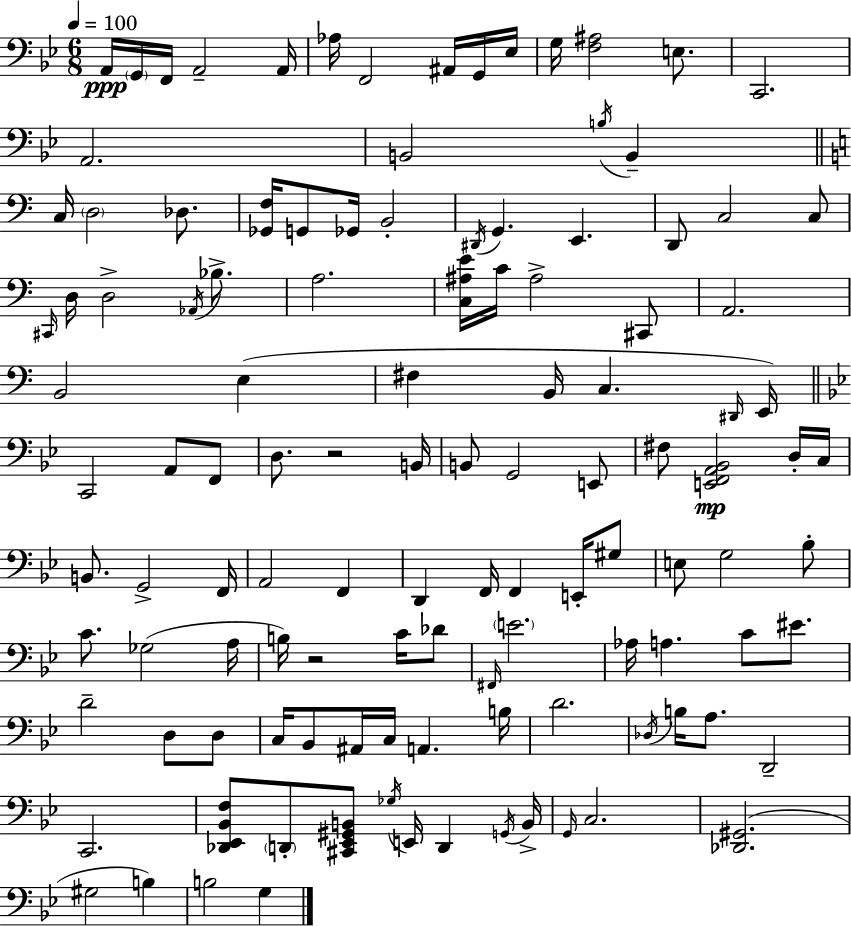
A2/s G2/s F2/s A2/h A2/s Ab3/s F2/h A#2/s G2/s Eb3/s G3/s [F3,A#3]/h E3/e. C2/h. A2/h. B2/h {B3/s} B2/q C3/s D3/h Db3/e. [Gb2,F3]/s G2/e Gb2/s B2/h {D#2/s} G2/q. E2/q. D2/e C3/h C3/e {C#2/s} D3/s D3/h {Ab2/s} Bb3/e. A3/h. [C3,A#3,E4]/s C4/s A#3/h C#2/e A2/h. B2/h E3/q F#3/q B2/s C3/q. {D#2/s} E2/s C2/h A2/e F2/e D3/e. R/h B2/s B2/e G2/h E2/e F#3/e [E2,F2,A2,Bb2]/h D3/s C3/s B2/e. G2/h F2/s A2/h F2/q D2/q F2/s F2/q E2/s G#3/e E3/e G3/h Bb3/e C4/e. Gb3/h A3/s B3/s R/h C4/s Db4/e {F#2/s} E4/h. Ab3/s A3/q. C4/e E#4/e. D4/h D3/e D3/e C3/s Bb2/e A#2/s C3/s A2/q. B3/s D4/h. {Db3/s} B3/s A3/e. D2/h C2/h. [Db2,Eb2,Bb2,F3]/e D2/e [C#2,Eb2,G#2,B2]/e {Gb3/s} E2/s D2/q {G2/s} B2/s {G2/s} C3/h. [Db2,G#2]/h. G#3/h B3/q B3/h G3/q